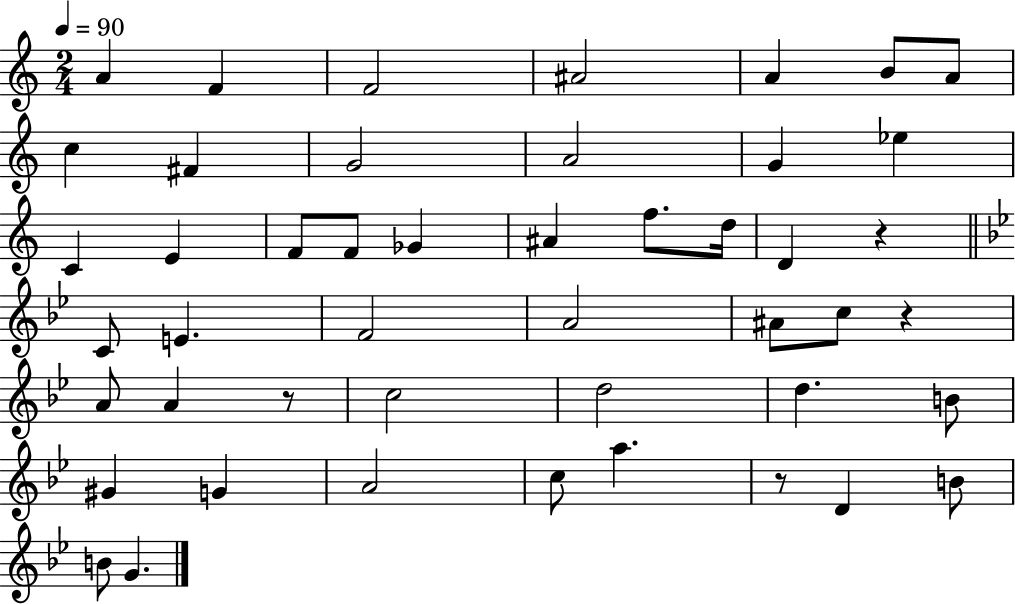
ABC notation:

X:1
T:
M:2/4
L:1/8
Q:1/4=90
K:C
A2 F2 | F4 | ^A4 | A2 B A |
c2 ^F2 | G4 | A4 | G2 _e2 |
C2 E2 | F F _G2 | ^A2 f3/2 d/2 | D2 z2 ||
K:Gm
C =E3 | F4 | A4 | ^A c z2 |
A A2 z | c4 | d4 | d3 =B |
^G2 =G2 | A4 | c a3 | z D2 =B |
=B G3 |]